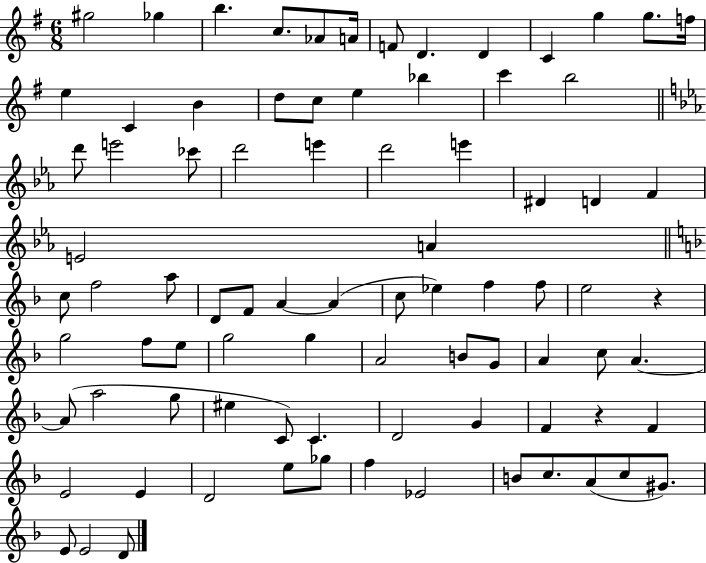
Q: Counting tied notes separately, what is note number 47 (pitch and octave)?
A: G5